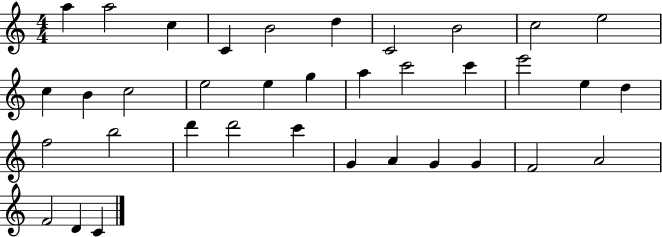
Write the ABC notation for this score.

X:1
T:
M:4/4
L:1/8
K:C
a2 a4 c2 | C2 B4 d2 | C4 B4 | c4 e4 |
c2 B2 c4 | e4 e2 g2 | a2 c'4 c'2 | e'4 e2 d2 |
f4 b4 | d'2 d'4 c'2 | G2 A2 G2 G2 | F4 A4 |
F4 D2 C2 |]